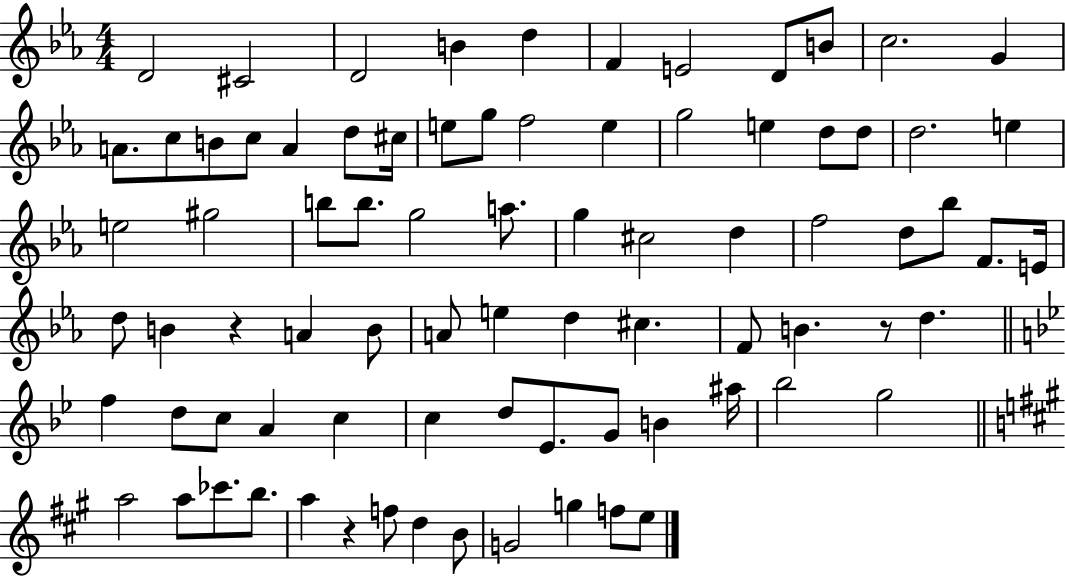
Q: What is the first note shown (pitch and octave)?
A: D4